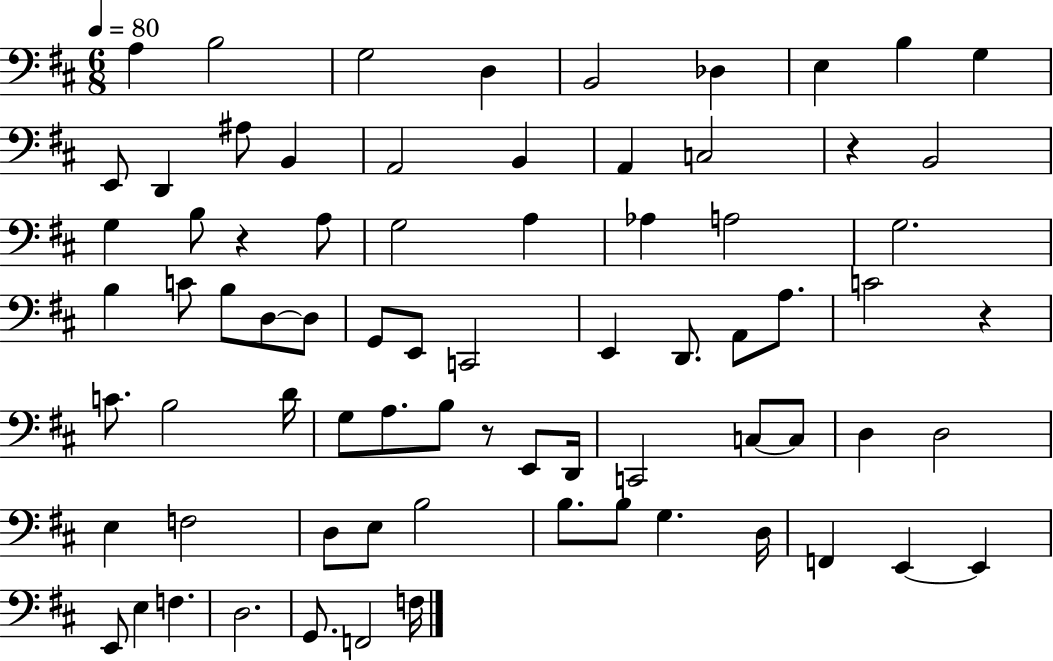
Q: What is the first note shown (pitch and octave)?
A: A3